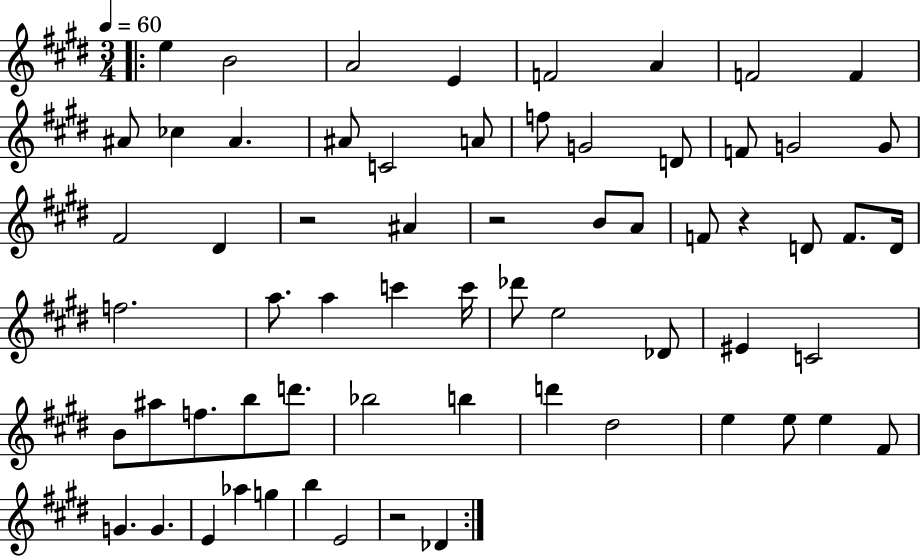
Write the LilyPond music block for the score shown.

{
  \clef treble
  \numericTimeSignature
  \time 3/4
  \key e \major
  \tempo 4 = 60
  \repeat volta 2 { \bar ".|:" e''4 b'2 | a'2 e'4 | f'2 a'4 | f'2 f'4 | \break ais'8 ces''4 ais'4. | ais'8 c'2 a'8 | f''8 g'2 d'8 | f'8 g'2 g'8 | \break fis'2 dis'4 | r2 ais'4 | r2 b'8 a'8 | f'8 r4 d'8 f'8. d'16 | \break f''2. | a''8. a''4 c'''4 c'''16 | des'''8 e''2 des'8 | eis'4 c'2 | \break b'8 ais''8 f''8. b''8 d'''8. | bes''2 b''4 | d'''4 dis''2 | e''4 e''8 e''4 fis'8 | \break g'4. g'4. | e'4 aes''4 g''4 | b''4 e'2 | r2 des'4 | \break }
}